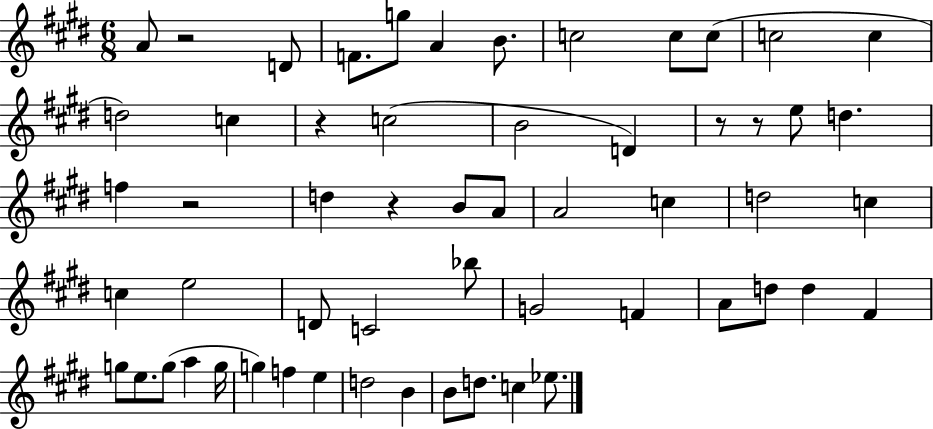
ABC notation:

X:1
T:
M:6/8
L:1/8
K:E
A z4 =D | =F3/2 =g A2 B3/2 | =c4 =c (=c | =c4 =c2 |
=d4) =c2 | z2 (=c4 | B4 =D2) | z z e =d3 |
=f2 z4 | =d2 z2 B A | A4 =c2 | =d4 =c2 |
=c2 e4 | =D =C4 _b | =G4 =F2 | A =d =d2 F2 |
=g e3/2 (=g a2 =g/2 | =g2) =f2 e2 | =d4 B2 | B =d3/2 =c2 _e3/2 |]